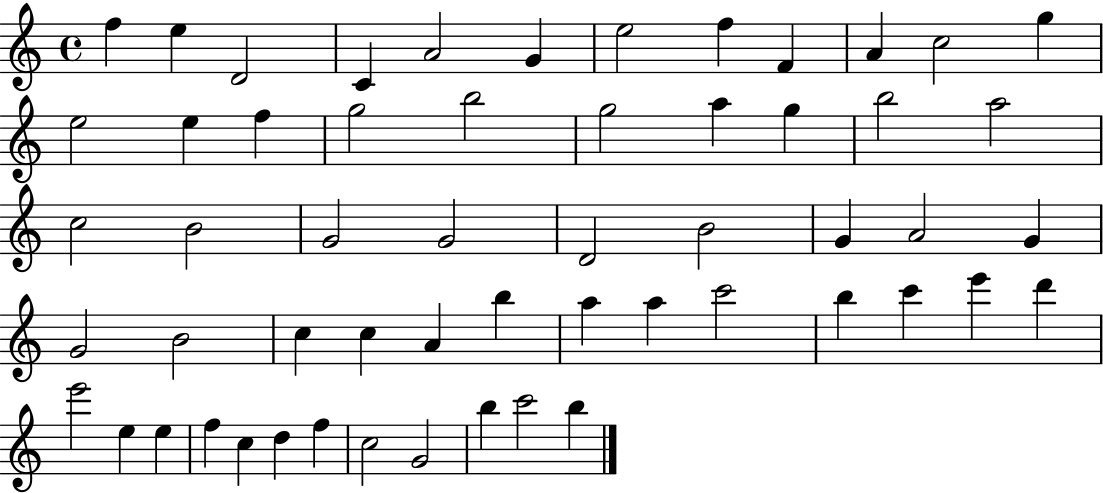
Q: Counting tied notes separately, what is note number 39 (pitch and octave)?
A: A5